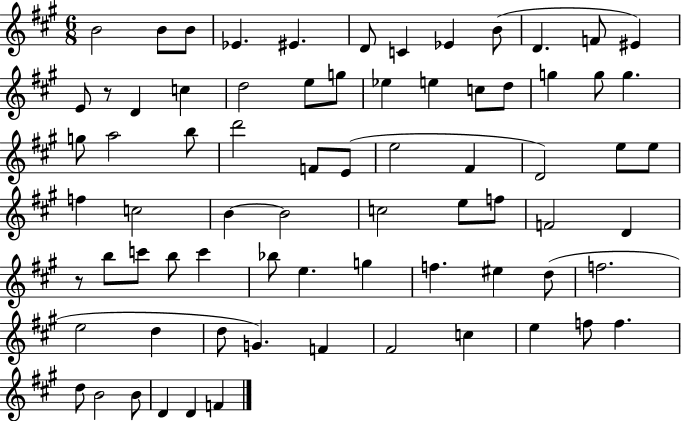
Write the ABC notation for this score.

X:1
T:
M:6/8
L:1/8
K:A
B4 B B | _E3 ^E3 | D =C2 _E2 (B | D3 =F ^E2) |
E z D2 =c2 | d4 e =g | _e2 =e2 =c d | =g2 =g =g3 |
=g a4 b | d'4 =F (E | e4 F2 | D4) e e |
=f2 =c4 | B2- B4 | =c4 e =f | =F4 D2 |
z b =c' b =c'2 | _b e3 =g2 | =f3 ^e2 (d | =f6 |
e4 d2 | d =G3) =F2 | F4 =c2 | e2 =f =f3 |
d B4 B | D2 D2 =F2 |]